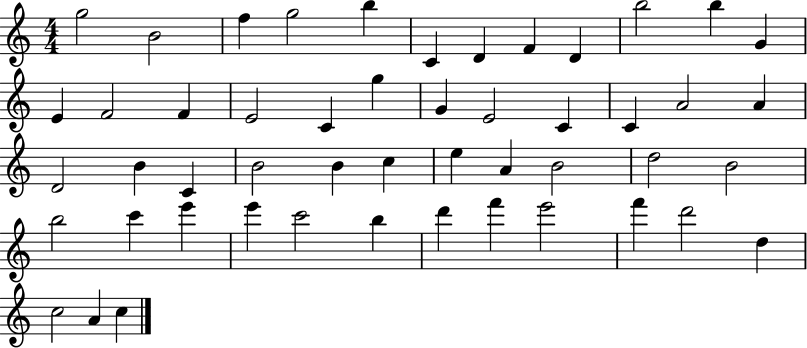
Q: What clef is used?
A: treble